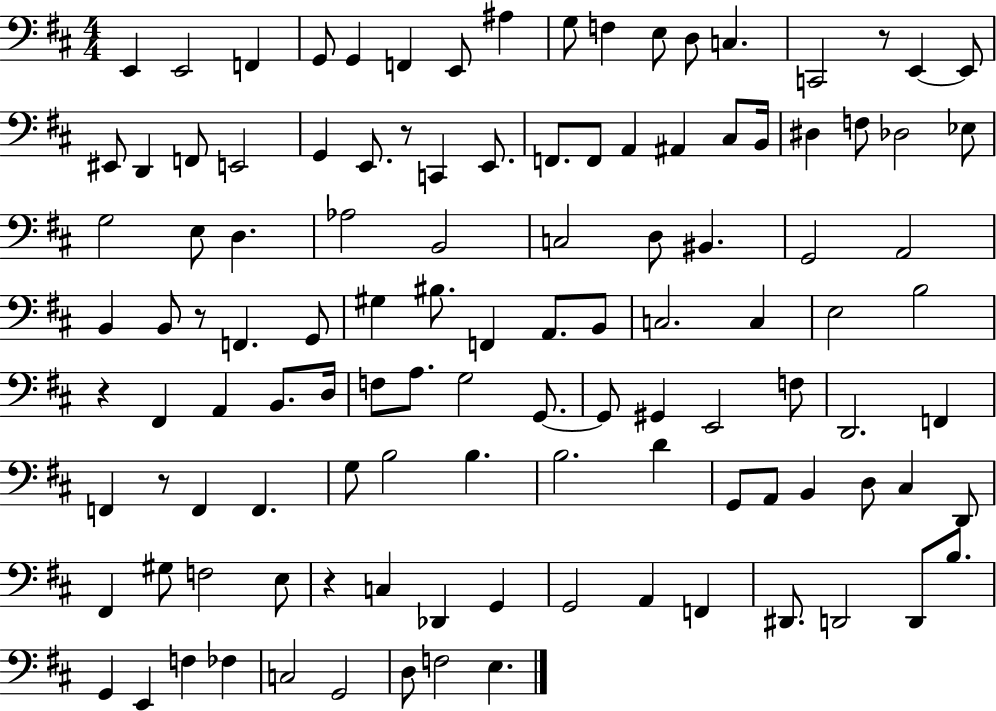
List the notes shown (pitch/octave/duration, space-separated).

E2/q E2/h F2/q G2/e G2/q F2/q E2/e A#3/q G3/e F3/q E3/e D3/e C3/q. C2/h R/e E2/q E2/e E#2/e D2/q F2/e E2/h G2/q E2/e. R/e C2/q E2/e. F2/e. F2/e A2/q A#2/q C#3/e B2/s D#3/q F3/e Db3/h Eb3/e G3/h E3/e D3/q. Ab3/h B2/h C3/h D3/e B#2/q. G2/h A2/h B2/q B2/e R/e F2/q. G2/e G#3/q B#3/e. F2/q A2/e. B2/e C3/h. C3/q E3/h B3/h R/q F#2/q A2/q B2/e. D3/s F3/e A3/e. G3/h G2/e. G2/e G#2/q E2/h F3/e D2/h. F2/q F2/q R/e F2/q F2/q. G3/e B3/h B3/q. B3/h. D4/q G2/e A2/e B2/q D3/e C#3/q D2/e F#2/q G#3/e F3/h E3/e R/q C3/q Db2/q G2/q G2/h A2/q F2/q D#2/e. D2/h D2/e B3/e. G2/q E2/q F3/q Fb3/q C3/h G2/h D3/e F3/h E3/q.